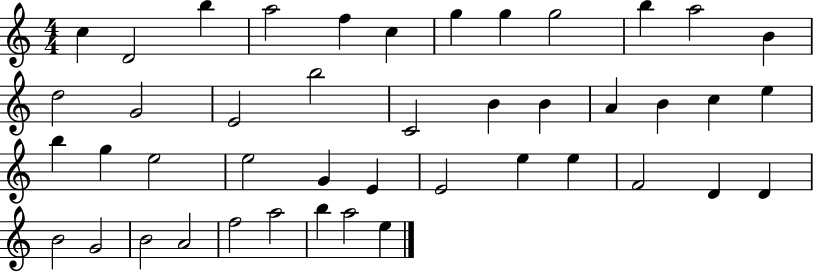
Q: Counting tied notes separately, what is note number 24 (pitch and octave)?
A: B5